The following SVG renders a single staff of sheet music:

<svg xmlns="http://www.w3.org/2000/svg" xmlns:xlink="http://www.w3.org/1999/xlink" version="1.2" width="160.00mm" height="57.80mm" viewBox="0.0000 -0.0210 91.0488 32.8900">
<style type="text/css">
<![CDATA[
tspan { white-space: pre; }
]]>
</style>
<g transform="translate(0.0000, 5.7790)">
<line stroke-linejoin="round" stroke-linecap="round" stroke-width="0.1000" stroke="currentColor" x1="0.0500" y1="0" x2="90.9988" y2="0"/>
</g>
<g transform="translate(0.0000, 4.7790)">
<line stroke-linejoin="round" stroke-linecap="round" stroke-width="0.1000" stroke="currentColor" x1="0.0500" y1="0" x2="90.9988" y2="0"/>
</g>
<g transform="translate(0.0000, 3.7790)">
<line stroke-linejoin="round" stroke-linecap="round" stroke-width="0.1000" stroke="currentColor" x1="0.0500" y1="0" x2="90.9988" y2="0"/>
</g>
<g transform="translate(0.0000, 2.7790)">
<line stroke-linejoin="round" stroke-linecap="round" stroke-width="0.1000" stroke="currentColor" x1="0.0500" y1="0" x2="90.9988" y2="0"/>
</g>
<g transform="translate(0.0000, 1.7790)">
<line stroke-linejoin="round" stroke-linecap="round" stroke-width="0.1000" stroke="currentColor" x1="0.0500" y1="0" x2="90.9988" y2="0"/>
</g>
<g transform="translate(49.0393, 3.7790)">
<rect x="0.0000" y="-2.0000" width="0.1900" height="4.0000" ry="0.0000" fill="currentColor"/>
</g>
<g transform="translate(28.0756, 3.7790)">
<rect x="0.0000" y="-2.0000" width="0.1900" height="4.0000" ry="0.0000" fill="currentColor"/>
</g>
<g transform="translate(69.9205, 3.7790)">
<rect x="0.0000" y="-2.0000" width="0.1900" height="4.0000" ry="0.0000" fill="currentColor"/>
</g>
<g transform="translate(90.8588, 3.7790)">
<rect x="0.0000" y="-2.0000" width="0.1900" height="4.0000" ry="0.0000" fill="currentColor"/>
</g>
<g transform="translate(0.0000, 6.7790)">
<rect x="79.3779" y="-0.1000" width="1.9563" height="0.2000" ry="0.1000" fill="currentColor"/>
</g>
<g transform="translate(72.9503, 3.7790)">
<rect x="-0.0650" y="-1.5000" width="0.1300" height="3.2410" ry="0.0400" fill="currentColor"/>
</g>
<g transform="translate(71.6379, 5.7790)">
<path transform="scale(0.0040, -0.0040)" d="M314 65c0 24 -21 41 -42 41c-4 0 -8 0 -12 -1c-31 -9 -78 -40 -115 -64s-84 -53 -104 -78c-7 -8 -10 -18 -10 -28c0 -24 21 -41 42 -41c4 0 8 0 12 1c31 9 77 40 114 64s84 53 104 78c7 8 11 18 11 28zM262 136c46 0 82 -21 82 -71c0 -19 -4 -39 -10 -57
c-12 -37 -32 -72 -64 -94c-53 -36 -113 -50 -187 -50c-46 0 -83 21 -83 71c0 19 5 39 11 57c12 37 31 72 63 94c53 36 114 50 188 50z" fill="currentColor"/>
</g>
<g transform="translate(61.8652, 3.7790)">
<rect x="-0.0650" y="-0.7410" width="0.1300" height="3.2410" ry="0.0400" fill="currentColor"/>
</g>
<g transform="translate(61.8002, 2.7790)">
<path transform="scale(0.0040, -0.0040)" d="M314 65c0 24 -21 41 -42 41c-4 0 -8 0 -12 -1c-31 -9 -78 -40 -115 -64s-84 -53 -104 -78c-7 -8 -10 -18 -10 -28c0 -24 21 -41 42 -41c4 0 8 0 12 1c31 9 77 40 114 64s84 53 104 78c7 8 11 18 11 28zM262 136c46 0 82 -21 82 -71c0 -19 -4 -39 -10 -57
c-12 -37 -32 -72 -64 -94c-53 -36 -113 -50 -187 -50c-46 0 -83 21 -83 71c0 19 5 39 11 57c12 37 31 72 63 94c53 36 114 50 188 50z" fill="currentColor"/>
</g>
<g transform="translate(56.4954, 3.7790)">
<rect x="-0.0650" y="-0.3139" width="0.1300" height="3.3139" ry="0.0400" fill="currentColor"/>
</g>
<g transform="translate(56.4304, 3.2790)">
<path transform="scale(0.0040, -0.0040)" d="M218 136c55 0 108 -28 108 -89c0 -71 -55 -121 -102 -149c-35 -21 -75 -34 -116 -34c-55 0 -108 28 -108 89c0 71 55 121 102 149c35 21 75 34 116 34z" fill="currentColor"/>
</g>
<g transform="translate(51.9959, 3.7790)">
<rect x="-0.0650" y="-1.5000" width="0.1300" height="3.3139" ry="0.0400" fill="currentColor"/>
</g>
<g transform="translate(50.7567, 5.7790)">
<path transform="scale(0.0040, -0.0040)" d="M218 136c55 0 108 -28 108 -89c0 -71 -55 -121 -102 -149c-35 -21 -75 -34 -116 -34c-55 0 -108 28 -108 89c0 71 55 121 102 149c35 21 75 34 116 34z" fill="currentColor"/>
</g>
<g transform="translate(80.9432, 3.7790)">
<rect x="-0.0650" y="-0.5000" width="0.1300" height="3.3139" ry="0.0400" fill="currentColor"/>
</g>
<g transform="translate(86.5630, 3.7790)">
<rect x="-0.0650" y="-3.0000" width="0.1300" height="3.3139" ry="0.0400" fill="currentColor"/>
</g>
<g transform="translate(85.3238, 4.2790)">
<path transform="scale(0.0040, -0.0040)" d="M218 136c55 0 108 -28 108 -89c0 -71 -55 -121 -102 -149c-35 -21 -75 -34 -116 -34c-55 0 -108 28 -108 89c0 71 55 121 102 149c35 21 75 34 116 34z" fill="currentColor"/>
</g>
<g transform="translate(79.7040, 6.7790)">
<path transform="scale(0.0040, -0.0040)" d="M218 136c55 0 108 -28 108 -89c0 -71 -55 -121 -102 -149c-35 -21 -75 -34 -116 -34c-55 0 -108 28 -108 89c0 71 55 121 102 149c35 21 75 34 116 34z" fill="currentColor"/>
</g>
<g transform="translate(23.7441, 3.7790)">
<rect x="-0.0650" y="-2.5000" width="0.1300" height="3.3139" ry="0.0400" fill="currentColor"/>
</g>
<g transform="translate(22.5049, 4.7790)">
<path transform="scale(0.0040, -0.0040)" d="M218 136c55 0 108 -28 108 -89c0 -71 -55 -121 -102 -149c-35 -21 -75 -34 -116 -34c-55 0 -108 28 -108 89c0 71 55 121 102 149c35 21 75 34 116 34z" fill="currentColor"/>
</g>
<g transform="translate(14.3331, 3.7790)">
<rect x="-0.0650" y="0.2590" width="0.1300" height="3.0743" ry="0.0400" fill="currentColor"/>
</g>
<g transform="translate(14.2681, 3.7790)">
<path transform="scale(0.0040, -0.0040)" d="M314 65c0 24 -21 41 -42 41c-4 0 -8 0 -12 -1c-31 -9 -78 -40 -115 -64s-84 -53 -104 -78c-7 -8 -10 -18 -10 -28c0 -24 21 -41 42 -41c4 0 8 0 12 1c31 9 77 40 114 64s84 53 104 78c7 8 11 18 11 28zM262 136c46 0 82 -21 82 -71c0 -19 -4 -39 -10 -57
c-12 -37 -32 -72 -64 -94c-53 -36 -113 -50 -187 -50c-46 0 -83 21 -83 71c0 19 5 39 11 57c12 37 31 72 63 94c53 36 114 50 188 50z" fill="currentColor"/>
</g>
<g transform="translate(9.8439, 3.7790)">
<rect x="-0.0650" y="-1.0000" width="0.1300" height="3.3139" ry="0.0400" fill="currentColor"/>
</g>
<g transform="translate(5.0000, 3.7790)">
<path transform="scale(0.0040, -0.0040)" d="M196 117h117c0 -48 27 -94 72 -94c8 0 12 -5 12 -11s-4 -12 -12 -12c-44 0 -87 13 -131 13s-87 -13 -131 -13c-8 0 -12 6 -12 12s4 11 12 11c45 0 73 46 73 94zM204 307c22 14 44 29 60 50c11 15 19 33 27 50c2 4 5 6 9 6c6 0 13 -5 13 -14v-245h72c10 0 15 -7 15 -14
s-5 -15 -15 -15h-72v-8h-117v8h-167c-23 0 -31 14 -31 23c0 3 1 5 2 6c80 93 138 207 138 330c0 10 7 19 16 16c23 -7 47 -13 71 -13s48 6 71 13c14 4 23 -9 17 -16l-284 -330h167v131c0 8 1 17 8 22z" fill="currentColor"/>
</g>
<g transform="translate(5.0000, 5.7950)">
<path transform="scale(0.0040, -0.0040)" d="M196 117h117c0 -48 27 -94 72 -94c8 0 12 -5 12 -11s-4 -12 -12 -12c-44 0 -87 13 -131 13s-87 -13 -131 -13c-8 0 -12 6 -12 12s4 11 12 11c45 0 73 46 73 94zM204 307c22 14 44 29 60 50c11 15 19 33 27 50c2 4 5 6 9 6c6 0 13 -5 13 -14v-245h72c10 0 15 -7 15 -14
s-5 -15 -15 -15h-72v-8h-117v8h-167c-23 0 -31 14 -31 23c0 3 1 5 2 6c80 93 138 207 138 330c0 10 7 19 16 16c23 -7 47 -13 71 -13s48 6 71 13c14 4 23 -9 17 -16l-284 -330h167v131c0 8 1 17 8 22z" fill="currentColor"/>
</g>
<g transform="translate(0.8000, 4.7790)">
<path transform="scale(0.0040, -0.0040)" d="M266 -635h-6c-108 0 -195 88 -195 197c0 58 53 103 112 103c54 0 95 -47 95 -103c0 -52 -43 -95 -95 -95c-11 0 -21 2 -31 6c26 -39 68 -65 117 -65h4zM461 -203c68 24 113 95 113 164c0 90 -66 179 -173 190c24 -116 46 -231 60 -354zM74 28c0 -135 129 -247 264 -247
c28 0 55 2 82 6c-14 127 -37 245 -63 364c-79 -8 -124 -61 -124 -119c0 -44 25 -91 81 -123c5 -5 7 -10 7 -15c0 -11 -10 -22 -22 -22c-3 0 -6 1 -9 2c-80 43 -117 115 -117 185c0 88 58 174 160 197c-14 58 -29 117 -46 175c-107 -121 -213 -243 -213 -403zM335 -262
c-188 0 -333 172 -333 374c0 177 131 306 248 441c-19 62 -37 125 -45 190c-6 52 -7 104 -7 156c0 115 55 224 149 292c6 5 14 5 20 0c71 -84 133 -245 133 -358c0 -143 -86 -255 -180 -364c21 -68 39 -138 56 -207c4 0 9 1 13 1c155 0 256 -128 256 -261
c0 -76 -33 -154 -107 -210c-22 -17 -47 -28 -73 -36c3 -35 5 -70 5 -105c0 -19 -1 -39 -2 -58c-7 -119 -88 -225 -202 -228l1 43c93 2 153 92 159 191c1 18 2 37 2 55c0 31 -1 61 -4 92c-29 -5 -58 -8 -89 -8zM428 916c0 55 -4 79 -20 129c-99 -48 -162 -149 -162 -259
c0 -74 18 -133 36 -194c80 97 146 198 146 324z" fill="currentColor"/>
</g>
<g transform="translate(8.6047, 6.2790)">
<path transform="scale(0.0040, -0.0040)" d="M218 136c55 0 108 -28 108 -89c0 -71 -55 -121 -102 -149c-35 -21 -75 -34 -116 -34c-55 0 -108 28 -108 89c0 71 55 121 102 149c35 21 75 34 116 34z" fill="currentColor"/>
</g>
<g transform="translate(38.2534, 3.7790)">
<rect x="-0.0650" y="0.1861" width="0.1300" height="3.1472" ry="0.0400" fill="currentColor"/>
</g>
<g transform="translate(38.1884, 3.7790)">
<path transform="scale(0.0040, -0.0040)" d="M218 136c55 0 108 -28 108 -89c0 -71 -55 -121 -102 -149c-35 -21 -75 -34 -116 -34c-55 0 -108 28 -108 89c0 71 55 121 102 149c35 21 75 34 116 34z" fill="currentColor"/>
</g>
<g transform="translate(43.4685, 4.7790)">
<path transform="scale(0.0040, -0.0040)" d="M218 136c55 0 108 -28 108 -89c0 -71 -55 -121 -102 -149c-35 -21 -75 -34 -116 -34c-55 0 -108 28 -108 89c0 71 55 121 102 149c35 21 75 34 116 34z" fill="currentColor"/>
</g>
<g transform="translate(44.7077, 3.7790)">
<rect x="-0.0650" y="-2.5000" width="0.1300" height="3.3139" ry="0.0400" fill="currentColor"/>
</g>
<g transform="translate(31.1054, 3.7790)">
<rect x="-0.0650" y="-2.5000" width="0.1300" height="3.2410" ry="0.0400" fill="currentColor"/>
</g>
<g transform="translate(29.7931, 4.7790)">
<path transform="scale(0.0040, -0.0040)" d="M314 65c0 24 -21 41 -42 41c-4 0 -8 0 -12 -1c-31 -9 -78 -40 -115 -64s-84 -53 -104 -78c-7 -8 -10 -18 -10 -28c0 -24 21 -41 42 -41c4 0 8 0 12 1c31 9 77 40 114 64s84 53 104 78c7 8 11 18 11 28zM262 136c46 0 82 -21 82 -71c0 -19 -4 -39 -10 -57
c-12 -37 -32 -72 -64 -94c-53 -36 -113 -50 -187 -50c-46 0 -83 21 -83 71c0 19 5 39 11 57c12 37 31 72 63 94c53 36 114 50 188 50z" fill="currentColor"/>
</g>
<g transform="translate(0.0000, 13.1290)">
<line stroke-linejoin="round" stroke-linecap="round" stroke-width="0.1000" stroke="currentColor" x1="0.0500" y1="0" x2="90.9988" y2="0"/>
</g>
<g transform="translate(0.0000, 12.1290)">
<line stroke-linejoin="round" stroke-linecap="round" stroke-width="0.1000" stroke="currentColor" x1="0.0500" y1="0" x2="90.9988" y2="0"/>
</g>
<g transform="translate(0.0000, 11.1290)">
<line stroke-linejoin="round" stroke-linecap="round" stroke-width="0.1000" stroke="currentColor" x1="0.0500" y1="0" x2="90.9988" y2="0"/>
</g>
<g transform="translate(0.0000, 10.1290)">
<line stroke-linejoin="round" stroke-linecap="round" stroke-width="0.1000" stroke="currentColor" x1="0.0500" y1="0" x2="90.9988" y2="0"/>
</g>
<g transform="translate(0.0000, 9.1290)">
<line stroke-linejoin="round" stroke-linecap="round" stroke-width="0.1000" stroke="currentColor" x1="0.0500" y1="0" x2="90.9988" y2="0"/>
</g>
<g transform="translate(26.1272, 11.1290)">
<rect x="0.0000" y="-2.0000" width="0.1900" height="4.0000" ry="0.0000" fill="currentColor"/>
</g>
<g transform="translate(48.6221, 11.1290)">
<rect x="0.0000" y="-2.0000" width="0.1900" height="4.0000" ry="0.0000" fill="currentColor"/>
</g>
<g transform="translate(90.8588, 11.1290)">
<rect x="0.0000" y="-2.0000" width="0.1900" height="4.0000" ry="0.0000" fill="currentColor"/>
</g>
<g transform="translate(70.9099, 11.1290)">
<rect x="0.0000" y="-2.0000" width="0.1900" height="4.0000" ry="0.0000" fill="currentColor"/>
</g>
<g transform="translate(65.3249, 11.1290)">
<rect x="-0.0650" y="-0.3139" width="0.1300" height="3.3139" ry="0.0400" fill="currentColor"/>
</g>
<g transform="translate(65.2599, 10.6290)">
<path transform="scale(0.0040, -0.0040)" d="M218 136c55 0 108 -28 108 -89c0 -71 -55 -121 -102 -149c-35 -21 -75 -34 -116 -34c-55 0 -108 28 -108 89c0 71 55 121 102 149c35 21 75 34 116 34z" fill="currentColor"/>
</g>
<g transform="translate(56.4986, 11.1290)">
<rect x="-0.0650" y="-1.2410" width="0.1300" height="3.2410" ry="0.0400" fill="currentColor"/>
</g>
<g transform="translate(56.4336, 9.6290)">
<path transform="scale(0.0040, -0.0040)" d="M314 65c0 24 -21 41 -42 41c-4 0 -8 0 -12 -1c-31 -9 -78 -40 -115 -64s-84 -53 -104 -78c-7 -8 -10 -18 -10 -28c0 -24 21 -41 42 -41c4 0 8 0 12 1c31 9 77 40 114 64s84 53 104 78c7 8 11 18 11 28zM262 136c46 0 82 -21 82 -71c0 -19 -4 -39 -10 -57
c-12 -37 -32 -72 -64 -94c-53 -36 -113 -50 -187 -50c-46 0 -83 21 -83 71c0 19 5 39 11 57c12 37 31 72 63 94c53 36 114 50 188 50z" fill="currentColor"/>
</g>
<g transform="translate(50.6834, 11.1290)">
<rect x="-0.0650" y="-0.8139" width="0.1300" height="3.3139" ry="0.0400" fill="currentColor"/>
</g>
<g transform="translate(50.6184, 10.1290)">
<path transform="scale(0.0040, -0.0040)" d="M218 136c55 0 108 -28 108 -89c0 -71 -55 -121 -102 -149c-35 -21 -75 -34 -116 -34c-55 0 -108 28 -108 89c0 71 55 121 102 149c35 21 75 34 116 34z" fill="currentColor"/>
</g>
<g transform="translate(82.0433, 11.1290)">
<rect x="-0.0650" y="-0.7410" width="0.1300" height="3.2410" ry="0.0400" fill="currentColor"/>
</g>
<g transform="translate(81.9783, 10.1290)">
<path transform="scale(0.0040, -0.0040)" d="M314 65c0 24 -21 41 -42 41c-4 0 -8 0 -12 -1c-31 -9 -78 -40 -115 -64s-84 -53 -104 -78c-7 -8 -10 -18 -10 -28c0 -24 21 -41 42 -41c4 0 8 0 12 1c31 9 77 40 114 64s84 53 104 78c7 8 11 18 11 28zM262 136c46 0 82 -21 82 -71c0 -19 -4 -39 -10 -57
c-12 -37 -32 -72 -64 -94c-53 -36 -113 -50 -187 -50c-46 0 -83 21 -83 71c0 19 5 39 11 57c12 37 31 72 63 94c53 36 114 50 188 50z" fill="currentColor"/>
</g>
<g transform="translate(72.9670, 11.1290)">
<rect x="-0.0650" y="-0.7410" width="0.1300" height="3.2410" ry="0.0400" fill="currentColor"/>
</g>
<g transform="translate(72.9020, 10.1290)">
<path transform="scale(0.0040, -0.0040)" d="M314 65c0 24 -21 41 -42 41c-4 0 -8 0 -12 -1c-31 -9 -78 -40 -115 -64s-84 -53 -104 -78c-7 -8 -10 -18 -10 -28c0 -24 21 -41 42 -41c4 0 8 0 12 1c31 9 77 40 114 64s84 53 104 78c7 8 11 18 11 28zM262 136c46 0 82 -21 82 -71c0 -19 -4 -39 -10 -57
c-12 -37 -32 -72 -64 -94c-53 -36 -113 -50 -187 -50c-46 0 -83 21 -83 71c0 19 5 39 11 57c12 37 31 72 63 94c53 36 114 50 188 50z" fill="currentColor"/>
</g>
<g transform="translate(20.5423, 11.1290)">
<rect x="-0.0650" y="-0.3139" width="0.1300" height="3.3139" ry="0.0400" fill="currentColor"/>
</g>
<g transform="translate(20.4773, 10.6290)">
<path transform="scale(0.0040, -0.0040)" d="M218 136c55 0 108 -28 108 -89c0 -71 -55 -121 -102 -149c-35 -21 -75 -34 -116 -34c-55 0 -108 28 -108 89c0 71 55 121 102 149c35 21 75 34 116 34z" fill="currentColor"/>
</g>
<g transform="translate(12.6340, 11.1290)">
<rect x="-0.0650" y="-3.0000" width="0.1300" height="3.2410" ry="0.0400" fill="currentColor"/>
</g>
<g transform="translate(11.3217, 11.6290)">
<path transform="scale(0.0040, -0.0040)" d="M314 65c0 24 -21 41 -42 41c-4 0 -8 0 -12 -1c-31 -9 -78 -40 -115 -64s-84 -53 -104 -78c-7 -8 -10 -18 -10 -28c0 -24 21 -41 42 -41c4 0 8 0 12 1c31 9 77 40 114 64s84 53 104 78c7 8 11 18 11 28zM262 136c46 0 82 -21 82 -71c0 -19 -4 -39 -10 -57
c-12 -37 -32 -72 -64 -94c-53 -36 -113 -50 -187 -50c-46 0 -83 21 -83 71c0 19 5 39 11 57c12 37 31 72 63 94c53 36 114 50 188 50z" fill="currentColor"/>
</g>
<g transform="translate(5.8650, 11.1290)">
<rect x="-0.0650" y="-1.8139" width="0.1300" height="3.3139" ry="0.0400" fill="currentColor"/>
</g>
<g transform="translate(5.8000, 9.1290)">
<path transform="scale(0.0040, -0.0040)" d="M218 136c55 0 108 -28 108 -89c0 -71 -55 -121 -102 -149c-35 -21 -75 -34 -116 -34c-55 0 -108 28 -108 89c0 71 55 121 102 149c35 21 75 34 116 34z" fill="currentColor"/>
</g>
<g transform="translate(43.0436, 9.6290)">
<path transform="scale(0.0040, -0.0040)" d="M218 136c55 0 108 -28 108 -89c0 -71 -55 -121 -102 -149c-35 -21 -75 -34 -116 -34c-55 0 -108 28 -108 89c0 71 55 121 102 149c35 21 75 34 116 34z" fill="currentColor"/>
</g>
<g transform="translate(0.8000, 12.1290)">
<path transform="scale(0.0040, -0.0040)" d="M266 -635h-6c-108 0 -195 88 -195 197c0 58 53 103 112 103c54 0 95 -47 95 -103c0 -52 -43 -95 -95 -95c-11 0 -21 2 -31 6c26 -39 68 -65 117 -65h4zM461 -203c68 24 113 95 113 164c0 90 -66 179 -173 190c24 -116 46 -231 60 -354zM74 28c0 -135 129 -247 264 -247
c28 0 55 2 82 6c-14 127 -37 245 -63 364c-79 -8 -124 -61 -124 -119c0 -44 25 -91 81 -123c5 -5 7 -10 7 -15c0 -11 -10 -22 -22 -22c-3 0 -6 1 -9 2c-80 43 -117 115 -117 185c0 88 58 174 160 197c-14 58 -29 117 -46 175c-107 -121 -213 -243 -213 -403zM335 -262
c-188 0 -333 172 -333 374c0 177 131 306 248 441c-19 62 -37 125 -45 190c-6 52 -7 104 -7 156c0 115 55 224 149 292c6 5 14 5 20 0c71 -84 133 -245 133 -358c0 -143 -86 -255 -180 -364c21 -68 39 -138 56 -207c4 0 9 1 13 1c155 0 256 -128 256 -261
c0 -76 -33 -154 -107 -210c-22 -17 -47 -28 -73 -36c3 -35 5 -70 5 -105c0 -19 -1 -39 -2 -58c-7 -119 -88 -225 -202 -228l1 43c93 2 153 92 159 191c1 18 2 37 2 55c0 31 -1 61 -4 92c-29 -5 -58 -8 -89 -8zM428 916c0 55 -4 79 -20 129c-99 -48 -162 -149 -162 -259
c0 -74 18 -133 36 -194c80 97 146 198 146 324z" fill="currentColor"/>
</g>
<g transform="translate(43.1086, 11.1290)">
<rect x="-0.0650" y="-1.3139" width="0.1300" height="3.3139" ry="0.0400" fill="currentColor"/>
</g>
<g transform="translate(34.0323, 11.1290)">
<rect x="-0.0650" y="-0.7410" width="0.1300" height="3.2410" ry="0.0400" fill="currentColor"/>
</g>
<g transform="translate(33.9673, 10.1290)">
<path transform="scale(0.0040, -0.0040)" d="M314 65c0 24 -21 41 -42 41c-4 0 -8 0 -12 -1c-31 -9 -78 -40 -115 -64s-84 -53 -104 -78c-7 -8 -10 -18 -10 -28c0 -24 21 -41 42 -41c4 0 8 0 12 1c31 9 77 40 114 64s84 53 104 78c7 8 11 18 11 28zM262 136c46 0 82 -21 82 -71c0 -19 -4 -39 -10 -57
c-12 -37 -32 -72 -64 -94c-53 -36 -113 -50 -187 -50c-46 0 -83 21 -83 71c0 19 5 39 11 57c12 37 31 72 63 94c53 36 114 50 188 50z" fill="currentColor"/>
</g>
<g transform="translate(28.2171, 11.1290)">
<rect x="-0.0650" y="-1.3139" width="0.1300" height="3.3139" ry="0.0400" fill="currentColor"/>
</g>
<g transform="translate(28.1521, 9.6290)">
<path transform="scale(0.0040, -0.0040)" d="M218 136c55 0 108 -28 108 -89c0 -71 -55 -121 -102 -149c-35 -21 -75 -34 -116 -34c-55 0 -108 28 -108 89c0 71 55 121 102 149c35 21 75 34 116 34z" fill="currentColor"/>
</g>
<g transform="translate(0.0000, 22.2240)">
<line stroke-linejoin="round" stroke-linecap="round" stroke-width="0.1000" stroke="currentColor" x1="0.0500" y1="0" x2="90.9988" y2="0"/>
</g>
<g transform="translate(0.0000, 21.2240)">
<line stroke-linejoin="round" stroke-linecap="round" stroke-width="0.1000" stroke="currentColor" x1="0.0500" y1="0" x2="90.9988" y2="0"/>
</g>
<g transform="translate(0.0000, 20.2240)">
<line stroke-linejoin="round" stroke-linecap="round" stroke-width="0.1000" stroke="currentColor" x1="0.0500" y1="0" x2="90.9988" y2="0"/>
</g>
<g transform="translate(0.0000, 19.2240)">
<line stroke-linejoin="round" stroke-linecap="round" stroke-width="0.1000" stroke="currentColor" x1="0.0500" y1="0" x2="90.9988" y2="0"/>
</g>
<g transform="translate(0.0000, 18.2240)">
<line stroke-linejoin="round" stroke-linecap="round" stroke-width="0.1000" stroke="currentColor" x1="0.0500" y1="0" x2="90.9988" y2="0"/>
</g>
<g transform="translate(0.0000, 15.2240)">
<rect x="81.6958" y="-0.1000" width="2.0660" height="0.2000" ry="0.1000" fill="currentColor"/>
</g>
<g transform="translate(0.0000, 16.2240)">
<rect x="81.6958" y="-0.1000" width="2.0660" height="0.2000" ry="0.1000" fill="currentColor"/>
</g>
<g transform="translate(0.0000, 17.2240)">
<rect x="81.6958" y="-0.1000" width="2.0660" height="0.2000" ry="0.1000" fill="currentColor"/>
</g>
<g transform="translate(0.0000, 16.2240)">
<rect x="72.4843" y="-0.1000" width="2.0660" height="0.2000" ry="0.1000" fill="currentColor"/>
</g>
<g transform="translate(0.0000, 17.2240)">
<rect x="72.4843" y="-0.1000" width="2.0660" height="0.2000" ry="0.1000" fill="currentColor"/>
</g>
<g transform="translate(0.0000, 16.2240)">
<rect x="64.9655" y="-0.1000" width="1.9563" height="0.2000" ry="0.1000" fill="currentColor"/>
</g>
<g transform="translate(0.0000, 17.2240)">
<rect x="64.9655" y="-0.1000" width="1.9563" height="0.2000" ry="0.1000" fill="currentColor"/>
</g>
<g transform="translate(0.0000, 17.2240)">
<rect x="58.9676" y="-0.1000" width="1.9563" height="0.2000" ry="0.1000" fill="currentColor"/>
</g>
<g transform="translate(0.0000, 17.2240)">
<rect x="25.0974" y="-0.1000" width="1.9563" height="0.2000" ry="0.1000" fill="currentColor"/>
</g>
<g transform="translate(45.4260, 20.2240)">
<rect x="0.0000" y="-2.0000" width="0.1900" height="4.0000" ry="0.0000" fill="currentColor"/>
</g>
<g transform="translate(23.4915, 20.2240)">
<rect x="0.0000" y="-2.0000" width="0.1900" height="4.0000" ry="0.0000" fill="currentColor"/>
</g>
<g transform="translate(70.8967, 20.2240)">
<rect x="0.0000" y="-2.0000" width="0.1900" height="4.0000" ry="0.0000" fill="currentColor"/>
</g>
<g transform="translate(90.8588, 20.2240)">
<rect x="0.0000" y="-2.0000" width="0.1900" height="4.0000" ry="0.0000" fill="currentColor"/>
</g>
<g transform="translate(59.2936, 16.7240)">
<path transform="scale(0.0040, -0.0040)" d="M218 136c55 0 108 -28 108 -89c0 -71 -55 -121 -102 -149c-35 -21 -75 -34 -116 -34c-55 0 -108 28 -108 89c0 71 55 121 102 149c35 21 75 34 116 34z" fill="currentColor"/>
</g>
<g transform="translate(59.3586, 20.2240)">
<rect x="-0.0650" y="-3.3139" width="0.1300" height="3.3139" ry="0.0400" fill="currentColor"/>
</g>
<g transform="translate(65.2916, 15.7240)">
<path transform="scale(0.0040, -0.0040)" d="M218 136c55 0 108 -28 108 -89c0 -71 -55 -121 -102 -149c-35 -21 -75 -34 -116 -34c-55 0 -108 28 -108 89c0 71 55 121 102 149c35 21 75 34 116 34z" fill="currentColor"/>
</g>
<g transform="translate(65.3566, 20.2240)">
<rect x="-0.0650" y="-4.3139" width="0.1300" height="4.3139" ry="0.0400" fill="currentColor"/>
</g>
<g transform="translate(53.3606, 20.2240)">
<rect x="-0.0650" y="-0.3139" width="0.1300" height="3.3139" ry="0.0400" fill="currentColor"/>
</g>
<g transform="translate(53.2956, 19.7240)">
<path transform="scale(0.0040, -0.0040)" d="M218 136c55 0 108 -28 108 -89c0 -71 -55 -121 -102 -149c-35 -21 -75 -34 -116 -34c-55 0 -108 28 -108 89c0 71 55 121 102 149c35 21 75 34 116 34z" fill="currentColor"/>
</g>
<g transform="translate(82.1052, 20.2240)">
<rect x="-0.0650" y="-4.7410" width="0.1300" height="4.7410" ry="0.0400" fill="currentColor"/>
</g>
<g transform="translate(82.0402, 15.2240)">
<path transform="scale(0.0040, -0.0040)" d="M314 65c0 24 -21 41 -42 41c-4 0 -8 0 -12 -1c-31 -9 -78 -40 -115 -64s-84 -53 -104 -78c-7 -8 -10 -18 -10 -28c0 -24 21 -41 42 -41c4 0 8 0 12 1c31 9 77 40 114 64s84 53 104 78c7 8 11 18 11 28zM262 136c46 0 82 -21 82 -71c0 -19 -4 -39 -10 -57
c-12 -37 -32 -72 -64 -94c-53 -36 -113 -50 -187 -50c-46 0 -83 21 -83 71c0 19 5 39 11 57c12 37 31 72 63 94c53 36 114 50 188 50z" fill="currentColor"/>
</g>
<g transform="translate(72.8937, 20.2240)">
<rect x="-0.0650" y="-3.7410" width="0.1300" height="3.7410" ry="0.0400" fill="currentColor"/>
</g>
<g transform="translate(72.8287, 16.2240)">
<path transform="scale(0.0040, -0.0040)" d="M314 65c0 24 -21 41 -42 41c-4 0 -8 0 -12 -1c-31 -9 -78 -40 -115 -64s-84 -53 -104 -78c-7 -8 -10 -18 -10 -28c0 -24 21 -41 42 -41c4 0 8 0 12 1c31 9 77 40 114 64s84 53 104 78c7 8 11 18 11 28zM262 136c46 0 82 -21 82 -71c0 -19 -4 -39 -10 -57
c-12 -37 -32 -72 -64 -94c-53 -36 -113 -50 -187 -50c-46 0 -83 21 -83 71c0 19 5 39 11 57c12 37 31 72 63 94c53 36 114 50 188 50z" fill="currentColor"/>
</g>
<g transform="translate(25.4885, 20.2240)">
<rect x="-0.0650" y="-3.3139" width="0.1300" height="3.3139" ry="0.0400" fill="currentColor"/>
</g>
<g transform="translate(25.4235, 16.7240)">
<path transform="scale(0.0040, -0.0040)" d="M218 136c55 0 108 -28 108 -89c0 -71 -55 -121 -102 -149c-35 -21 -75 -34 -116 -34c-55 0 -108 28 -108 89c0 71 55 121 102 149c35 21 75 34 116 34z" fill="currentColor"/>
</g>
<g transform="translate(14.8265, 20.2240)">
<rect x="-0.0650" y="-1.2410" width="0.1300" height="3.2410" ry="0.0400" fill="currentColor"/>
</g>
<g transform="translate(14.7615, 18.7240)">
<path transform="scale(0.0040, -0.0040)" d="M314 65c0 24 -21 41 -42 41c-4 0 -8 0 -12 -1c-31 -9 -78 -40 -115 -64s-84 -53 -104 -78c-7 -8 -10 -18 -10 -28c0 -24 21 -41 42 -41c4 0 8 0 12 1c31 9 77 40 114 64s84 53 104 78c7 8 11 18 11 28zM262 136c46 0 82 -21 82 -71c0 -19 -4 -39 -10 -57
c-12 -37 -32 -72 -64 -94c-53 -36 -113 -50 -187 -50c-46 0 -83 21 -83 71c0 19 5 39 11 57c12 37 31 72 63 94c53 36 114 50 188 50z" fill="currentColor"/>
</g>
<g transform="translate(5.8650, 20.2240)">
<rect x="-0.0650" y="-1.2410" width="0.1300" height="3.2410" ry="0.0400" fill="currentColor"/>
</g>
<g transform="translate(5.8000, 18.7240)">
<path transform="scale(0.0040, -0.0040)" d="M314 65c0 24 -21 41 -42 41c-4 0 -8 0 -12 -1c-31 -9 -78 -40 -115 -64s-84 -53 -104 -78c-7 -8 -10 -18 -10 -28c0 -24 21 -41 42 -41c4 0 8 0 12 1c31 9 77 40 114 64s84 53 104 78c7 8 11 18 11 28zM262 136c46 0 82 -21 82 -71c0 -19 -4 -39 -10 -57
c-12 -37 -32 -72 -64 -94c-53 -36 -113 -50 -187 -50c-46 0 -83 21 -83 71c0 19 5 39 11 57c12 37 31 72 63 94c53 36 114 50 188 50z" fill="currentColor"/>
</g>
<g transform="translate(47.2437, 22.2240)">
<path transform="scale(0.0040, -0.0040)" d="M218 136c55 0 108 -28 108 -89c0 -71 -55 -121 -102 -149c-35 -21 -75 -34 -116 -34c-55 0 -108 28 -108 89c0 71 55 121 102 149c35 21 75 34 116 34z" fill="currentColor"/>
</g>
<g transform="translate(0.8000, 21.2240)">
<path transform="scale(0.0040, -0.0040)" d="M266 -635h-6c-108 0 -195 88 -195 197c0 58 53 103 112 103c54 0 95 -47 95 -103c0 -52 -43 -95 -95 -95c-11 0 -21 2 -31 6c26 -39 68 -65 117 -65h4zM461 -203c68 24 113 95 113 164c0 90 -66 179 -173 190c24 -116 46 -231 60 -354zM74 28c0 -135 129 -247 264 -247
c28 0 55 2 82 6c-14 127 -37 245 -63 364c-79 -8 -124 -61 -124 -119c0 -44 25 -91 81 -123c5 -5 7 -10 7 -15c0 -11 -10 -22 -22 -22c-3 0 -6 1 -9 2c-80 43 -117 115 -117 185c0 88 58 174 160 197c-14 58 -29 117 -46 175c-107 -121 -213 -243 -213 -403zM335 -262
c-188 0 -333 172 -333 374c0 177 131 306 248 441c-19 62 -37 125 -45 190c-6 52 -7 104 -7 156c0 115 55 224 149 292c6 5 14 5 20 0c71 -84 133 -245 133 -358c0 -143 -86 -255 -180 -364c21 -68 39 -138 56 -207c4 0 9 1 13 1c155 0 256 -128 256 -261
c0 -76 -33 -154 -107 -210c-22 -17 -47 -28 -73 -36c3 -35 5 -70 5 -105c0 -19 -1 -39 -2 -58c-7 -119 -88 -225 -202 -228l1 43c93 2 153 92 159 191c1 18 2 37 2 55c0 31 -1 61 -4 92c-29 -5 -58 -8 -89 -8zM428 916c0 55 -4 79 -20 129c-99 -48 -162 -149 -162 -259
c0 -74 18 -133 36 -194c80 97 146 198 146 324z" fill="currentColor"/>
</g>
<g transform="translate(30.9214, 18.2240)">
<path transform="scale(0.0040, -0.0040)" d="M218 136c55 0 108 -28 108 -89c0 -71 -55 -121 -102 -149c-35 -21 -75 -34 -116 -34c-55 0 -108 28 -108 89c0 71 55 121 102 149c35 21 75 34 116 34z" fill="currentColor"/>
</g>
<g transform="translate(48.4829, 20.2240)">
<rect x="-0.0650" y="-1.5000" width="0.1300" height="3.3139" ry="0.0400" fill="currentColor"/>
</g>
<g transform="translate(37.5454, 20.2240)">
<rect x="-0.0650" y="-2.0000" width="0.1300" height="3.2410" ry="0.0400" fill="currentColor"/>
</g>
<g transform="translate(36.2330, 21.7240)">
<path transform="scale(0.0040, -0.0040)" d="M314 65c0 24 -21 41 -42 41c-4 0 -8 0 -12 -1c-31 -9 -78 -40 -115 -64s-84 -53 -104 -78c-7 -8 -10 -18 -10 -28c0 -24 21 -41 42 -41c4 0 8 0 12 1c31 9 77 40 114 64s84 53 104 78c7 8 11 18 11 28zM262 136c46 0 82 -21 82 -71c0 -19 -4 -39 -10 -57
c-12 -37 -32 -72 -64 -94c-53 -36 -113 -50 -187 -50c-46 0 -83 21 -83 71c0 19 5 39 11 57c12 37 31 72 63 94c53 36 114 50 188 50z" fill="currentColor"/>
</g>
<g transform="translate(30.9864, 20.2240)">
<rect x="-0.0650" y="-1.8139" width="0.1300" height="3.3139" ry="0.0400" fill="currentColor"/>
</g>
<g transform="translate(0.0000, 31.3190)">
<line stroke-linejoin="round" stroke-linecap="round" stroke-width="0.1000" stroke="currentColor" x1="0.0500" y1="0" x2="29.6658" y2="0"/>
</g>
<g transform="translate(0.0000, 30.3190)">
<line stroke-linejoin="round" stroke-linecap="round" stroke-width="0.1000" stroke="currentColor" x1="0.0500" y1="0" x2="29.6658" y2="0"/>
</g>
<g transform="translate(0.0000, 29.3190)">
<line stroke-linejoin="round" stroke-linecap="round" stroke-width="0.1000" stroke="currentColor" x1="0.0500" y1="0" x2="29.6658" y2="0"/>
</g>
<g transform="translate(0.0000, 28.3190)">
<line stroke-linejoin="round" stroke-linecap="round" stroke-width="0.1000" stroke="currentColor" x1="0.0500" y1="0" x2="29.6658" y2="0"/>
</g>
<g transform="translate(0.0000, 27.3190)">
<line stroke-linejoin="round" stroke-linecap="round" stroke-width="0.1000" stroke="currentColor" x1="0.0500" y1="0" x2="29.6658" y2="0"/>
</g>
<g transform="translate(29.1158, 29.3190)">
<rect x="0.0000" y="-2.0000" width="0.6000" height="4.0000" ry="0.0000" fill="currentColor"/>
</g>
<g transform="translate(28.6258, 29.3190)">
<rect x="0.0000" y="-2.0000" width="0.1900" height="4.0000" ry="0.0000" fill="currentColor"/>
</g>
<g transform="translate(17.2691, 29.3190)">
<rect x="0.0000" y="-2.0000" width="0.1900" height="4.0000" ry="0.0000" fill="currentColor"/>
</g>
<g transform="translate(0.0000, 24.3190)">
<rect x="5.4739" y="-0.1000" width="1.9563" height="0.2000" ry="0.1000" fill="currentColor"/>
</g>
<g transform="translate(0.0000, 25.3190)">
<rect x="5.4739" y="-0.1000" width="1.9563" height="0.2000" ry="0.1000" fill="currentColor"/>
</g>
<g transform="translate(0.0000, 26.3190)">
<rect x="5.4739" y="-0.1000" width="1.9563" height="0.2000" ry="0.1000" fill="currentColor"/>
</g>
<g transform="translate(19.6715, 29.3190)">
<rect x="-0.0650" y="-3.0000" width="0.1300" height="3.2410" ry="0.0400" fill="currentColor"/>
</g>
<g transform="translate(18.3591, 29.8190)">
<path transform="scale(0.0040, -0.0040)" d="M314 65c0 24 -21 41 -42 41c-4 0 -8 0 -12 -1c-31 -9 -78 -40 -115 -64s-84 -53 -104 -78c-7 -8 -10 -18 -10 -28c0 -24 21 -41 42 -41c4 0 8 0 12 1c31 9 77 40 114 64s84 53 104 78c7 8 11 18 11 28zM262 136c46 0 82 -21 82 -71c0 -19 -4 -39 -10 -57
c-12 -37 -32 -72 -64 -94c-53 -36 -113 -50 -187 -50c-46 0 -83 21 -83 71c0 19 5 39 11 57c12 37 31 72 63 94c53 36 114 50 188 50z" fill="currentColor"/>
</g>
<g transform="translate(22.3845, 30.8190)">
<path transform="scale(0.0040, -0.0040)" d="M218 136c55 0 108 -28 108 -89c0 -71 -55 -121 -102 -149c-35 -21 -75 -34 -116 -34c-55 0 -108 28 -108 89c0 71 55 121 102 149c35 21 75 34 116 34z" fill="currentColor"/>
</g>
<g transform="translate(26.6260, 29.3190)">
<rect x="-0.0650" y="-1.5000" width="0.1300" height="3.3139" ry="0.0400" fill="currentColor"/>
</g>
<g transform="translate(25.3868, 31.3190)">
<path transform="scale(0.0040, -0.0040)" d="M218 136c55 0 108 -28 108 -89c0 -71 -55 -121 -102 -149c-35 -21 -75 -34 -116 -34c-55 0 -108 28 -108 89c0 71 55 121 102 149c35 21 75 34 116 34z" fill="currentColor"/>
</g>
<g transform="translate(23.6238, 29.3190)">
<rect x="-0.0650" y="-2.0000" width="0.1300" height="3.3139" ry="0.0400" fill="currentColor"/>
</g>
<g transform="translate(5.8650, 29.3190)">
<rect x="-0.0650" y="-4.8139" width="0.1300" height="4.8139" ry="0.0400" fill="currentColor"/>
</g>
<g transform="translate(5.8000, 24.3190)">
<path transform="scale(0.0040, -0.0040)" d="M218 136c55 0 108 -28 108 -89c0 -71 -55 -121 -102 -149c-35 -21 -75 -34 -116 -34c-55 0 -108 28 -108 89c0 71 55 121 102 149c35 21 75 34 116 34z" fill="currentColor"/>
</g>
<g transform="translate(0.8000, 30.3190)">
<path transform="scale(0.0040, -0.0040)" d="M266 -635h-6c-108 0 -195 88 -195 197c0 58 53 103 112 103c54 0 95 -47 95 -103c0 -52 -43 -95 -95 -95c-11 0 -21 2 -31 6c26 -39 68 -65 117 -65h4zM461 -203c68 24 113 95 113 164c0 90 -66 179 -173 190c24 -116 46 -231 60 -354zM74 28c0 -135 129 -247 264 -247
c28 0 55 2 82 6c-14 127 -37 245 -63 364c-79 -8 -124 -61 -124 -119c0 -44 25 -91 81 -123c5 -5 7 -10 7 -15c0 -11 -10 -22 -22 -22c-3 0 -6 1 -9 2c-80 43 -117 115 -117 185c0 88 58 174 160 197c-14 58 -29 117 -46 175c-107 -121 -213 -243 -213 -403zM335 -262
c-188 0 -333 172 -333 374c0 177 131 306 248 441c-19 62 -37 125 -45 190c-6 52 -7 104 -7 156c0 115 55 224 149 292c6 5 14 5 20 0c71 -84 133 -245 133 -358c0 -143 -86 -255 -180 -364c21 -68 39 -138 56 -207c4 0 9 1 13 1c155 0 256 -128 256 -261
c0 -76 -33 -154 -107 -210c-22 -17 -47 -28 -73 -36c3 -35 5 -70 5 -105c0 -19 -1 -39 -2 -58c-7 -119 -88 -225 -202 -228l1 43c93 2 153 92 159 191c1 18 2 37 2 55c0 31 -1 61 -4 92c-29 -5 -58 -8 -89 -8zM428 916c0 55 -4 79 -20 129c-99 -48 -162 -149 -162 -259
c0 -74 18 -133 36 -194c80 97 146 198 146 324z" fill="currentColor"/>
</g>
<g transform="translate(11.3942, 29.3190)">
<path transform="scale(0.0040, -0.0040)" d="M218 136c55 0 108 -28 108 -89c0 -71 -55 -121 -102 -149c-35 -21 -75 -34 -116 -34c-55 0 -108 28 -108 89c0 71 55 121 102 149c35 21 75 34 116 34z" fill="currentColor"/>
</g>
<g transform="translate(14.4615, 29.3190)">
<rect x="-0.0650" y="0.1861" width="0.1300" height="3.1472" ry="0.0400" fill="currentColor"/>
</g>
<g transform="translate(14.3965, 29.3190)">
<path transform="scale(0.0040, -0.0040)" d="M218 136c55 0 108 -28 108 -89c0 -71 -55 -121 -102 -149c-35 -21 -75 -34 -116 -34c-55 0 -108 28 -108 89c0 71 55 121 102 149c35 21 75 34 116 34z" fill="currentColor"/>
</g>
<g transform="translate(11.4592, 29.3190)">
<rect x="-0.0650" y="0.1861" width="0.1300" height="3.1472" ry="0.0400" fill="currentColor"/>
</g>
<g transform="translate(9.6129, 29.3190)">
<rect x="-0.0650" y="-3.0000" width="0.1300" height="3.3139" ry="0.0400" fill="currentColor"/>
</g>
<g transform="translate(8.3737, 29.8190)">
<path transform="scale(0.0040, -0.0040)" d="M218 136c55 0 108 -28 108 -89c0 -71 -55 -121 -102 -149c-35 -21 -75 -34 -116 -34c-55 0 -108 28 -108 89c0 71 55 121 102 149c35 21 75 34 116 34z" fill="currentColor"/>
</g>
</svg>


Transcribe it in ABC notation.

X:1
T:
M:4/4
L:1/8
K:C
D2 B4 G2 | G4 B2 G2 | E2 c2 d4 | E4 C2 A2 |
f2 A4 c2 | e2 d4 e2 | d2 e4 c2 | d4 d4 |
e4 e4 | b2 f2 F4 | E2 c2 b2 d'2 | c'4 e'4 |
e'2 A2 B2 B2 | A4 F2 E2 |]